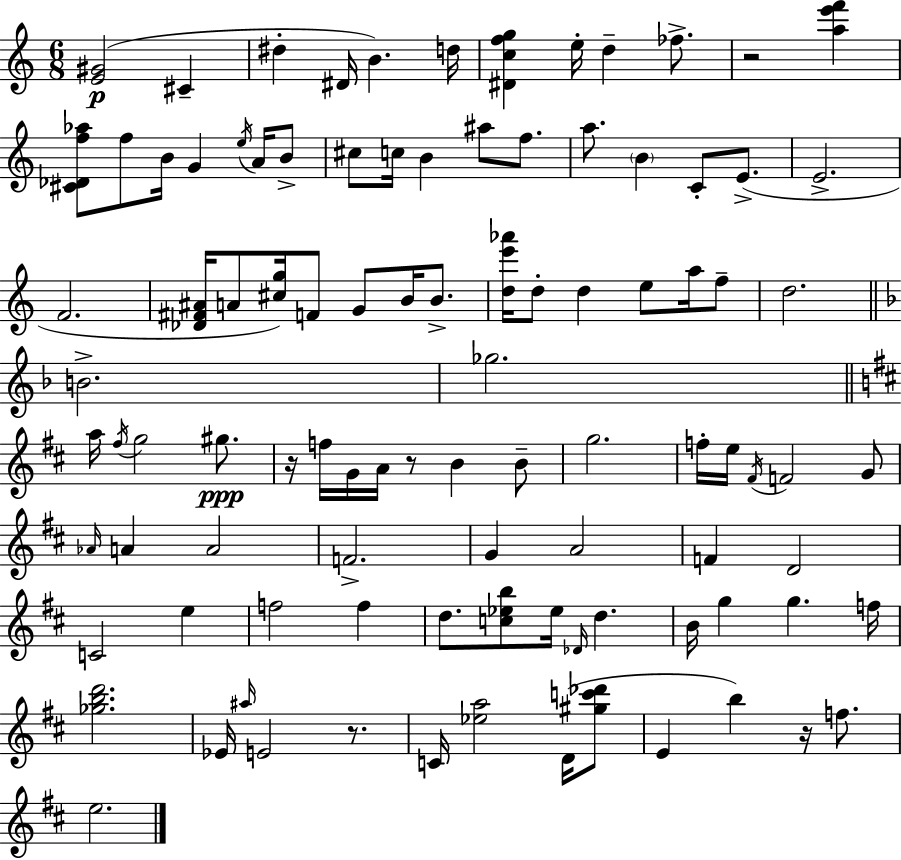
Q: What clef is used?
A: treble